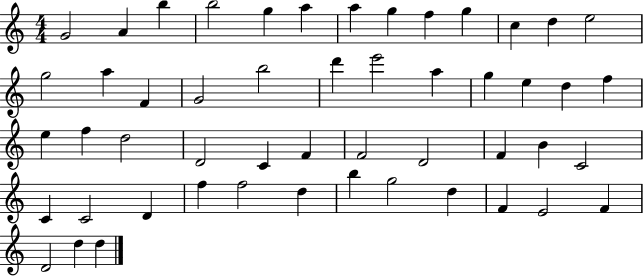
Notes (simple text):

G4/h A4/q B5/q B5/h G5/q A5/q A5/q G5/q F5/q G5/q C5/q D5/q E5/h G5/h A5/q F4/q G4/h B5/h D6/q E6/h A5/q G5/q E5/q D5/q F5/q E5/q F5/q D5/h D4/h C4/q F4/q F4/h D4/h F4/q B4/q C4/h C4/q C4/h D4/q F5/q F5/h D5/q B5/q G5/h D5/q F4/q E4/h F4/q D4/h D5/q D5/q